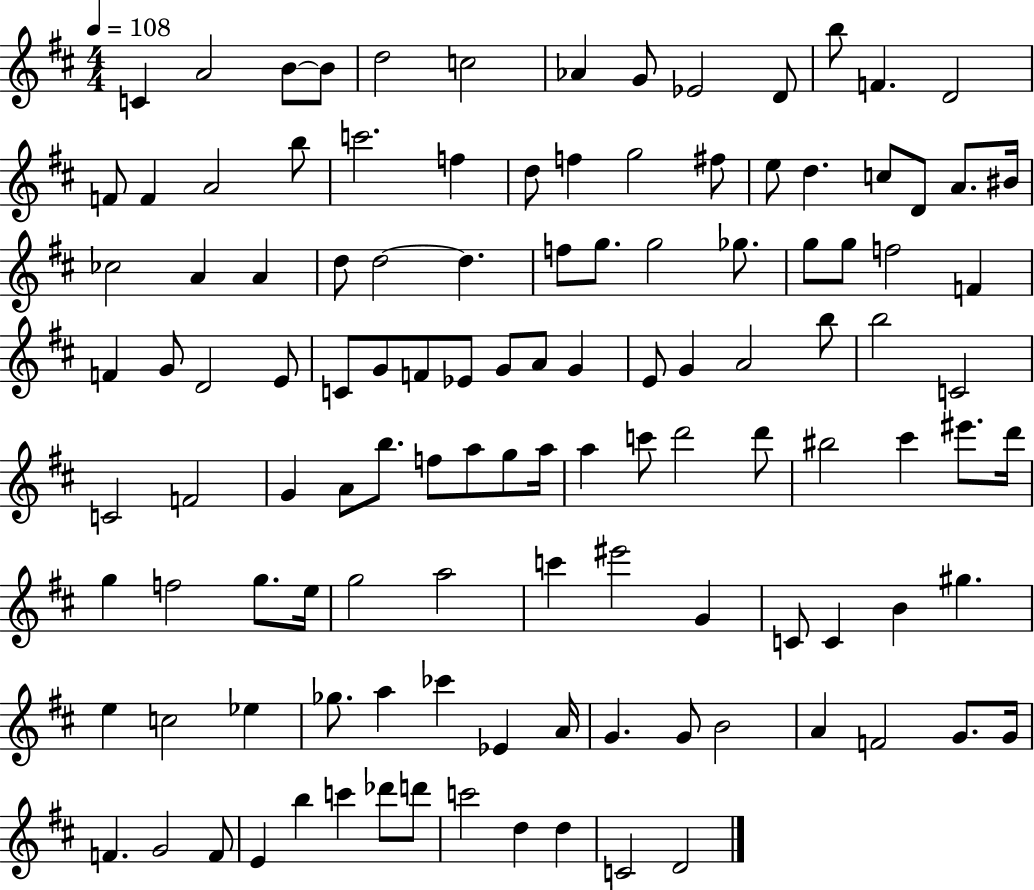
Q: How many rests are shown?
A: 0